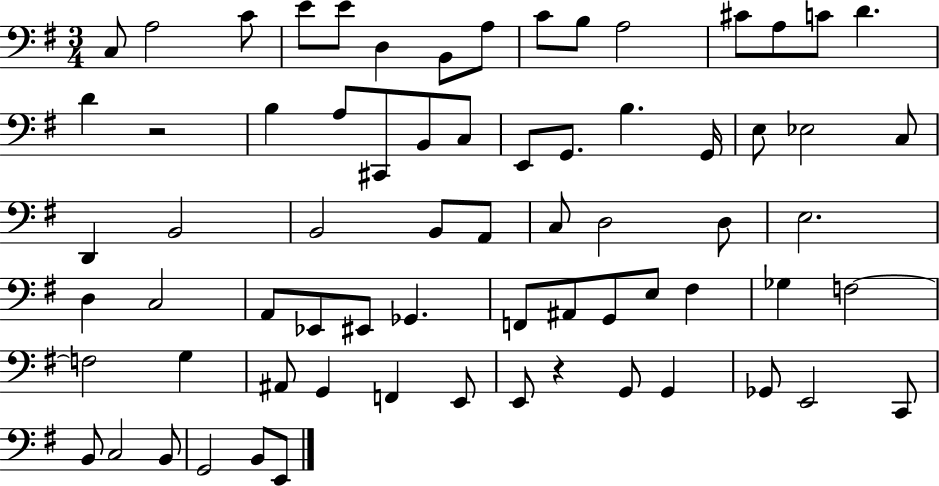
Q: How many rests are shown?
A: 2